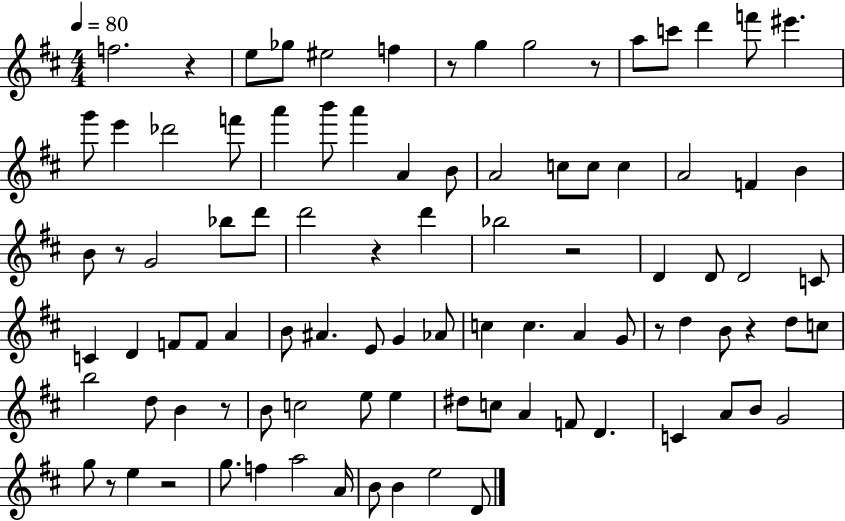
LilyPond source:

{
  \clef treble
  \numericTimeSignature
  \time 4/4
  \key d \major
  \tempo 4 = 80
  f''2. r4 | e''8 ges''8 eis''2 f''4 | r8 g''4 g''2 r8 | a''8 c'''8 d'''4 f'''8 eis'''4. | \break g'''8 e'''4 des'''2 f'''8 | a'''4 b'''8 a'''4 a'4 b'8 | a'2 c''8 c''8 c''4 | a'2 f'4 b'4 | \break b'8 r8 g'2 bes''8 d'''8 | d'''2 r4 d'''4 | bes''2 r2 | d'4 d'8 d'2 c'8 | \break c'4 d'4 f'8 f'8 a'4 | b'8 ais'4. e'8 g'4 aes'8 | c''4 c''4. a'4 g'8 | r8 d''4 b'8 r4 d''8 c''8 | \break b''2 d''8 b'4 r8 | b'8 c''2 e''8 e''4 | dis''8 c''8 a'4 f'8 d'4. | c'4 a'8 b'8 g'2 | \break g''8 r8 e''4 r2 | g''8. f''4 a''2 a'16 | b'8 b'4 e''2 d'8 | \bar "|."
}